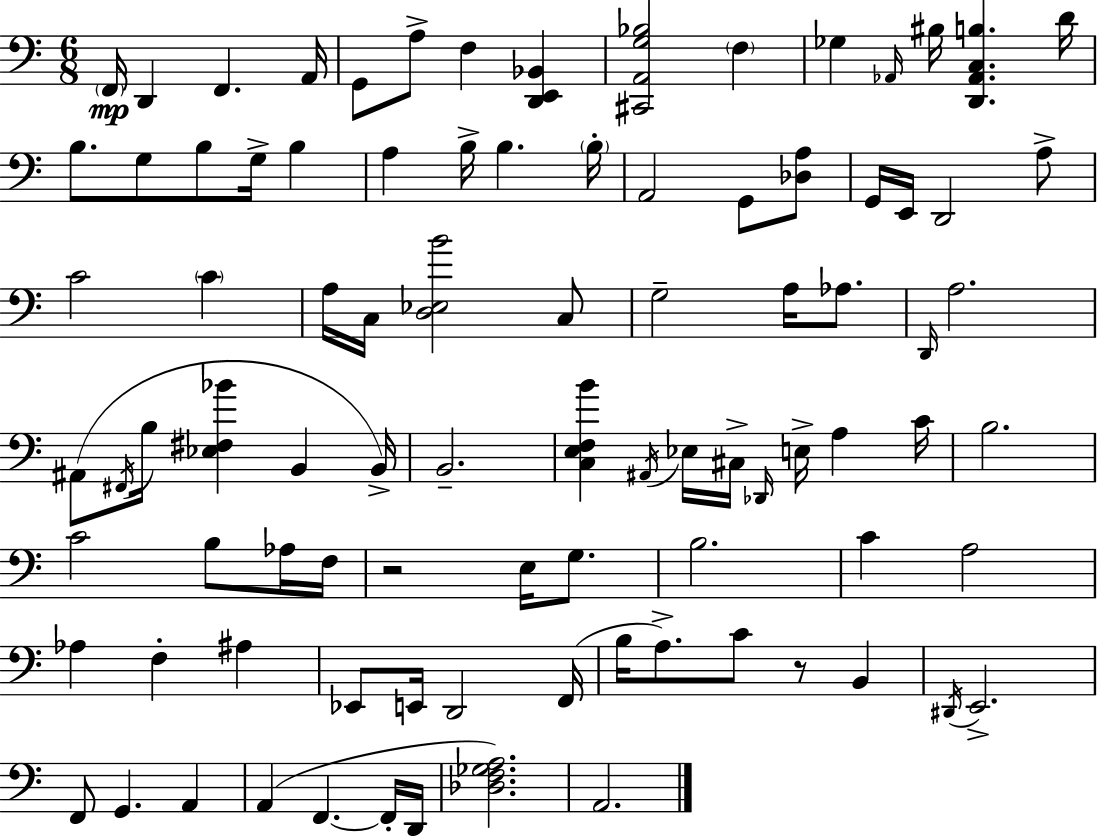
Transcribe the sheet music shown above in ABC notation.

X:1
T:
M:6/8
L:1/8
K:C clef=bass
!mp!F,,/2 D,,2 F,,3 A,,/2 | G,, !accent!A, F,2 [D,,E,,_B,,]2 | [^C,,A,,G,_B,]4 F,2 | _G,2 {_A,,/2} ^B,/2 [D,,_A,,C,=B,]3 D/2 |
B,3/2 G, B, !accent!G,/2 B,2 | A,2 !accent!B,/2 B,3 .B,/2 | A,,4 G,, [_D,A,] | G,,/2 E,,/2 D,,4 !accent!A, |
C4 C2 | A,/2 C,/2 [D,_E,B]4 C, | !tenuto!G,4 A,/2 _A,3/2 | {D,,/2} A,6 |
(^A,, {/^F,,/2} B,/2 [_E,^F,_B]2 =B,,2 !accent!=B,,/2) | !tenuto!B,,6 | [C,E,F,B]2 {/^A,,/2} _E,/2 !accent!^C,/2 {_D,,/2} !accent!=E,/2 =A,2 =C/2 | B,6 |
C4 B, _A,/2 F,/2 | z4 E,/2 G,3/2 | B,6 | C2 A,4 |
_A,2 .F,2 ^A,2 | _E,, =E,,/2 D,,4 (F,,/2 | B,/2 !accent!A,3/2) C z B,,2 | {/^D,,/2} !accent!E,,6 |
F,, G,,3 A,,2 | (A,,2 F,,3- .F,,/2 D,,/2 | [_D,F,_G,A,]6) | A,,6 |]